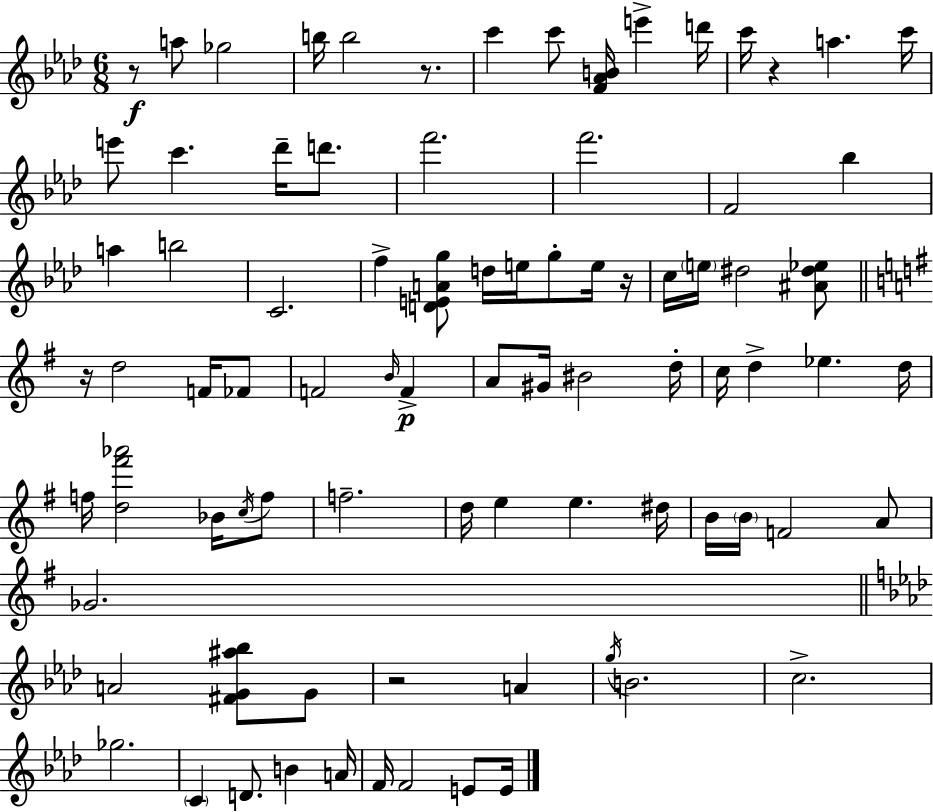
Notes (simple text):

R/e A5/e Gb5/h B5/s B5/h R/e. C6/q C6/e [F4,Ab4,B4]/s E6/q D6/s C6/s R/q A5/q. C6/s E6/e C6/q. Db6/s D6/e. F6/h. F6/h. F4/h Bb5/q A5/q B5/h C4/h. F5/q [D4,E4,A4,G5]/e D5/s E5/s G5/e E5/s R/s C5/s E5/s D#5/h [A#4,D#5,Eb5]/e R/s D5/h F4/s Fb4/e F4/h {B4/s} F4/q A4/e G#4/s B#4/h D5/s C5/s D5/q Eb5/q. D5/s F5/s [D5,F#6,Ab6]/h Bb4/s {C5/s} F5/e F5/h. D5/s E5/q E5/q. D#5/s B4/s B4/s F4/h A4/e Gb4/h. A4/h [F#4,G4,A#5,Bb5]/e G4/e R/h A4/q {G5/s} B4/h. C5/h. Gb5/h. C4/q D4/e. B4/q A4/s F4/s F4/h E4/e E4/s